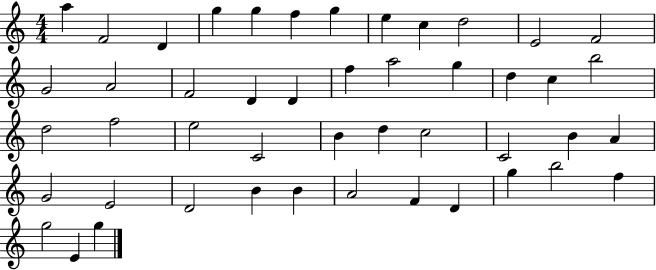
{
  \clef treble
  \numericTimeSignature
  \time 4/4
  \key c \major
  a''4 f'2 d'4 | g''4 g''4 f''4 g''4 | e''4 c''4 d''2 | e'2 f'2 | \break g'2 a'2 | f'2 d'4 d'4 | f''4 a''2 g''4 | d''4 c''4 b''2 | \break d''2 f''2 | e''2 c'2 | b'4 d''4 c''2 | c'2 b'4 a'4 | \break g'2 e'2 | d'2 b'4 b'4 | a'2 f'4 d'4 | g''4 b''2 f''4 | \break g''2 e'4 g''4 | \bar "|."
}